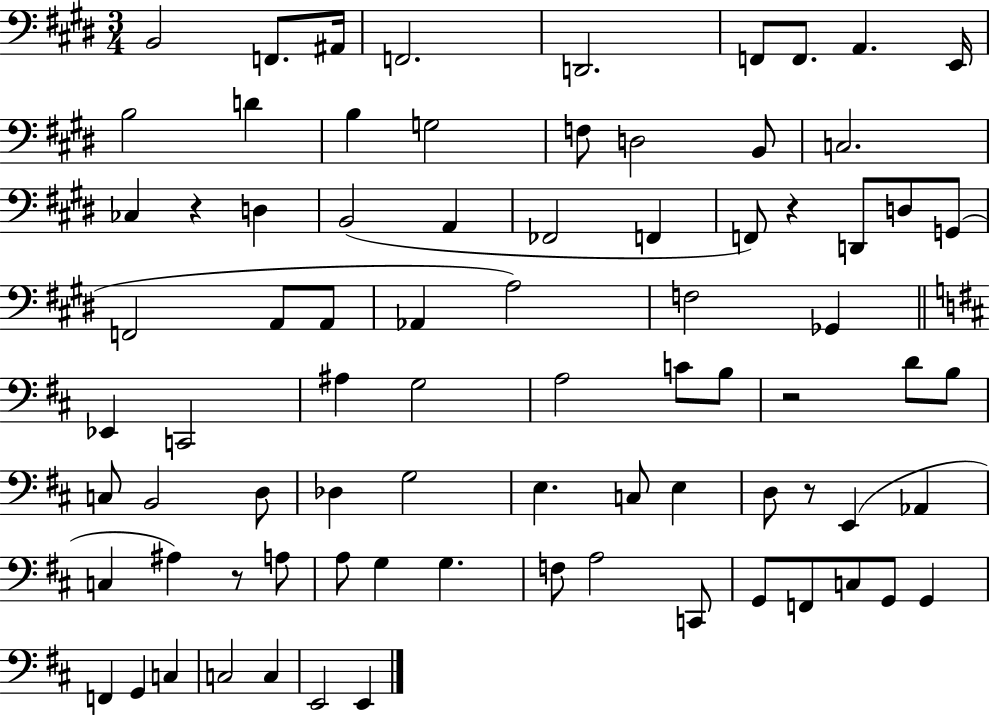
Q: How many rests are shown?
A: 5